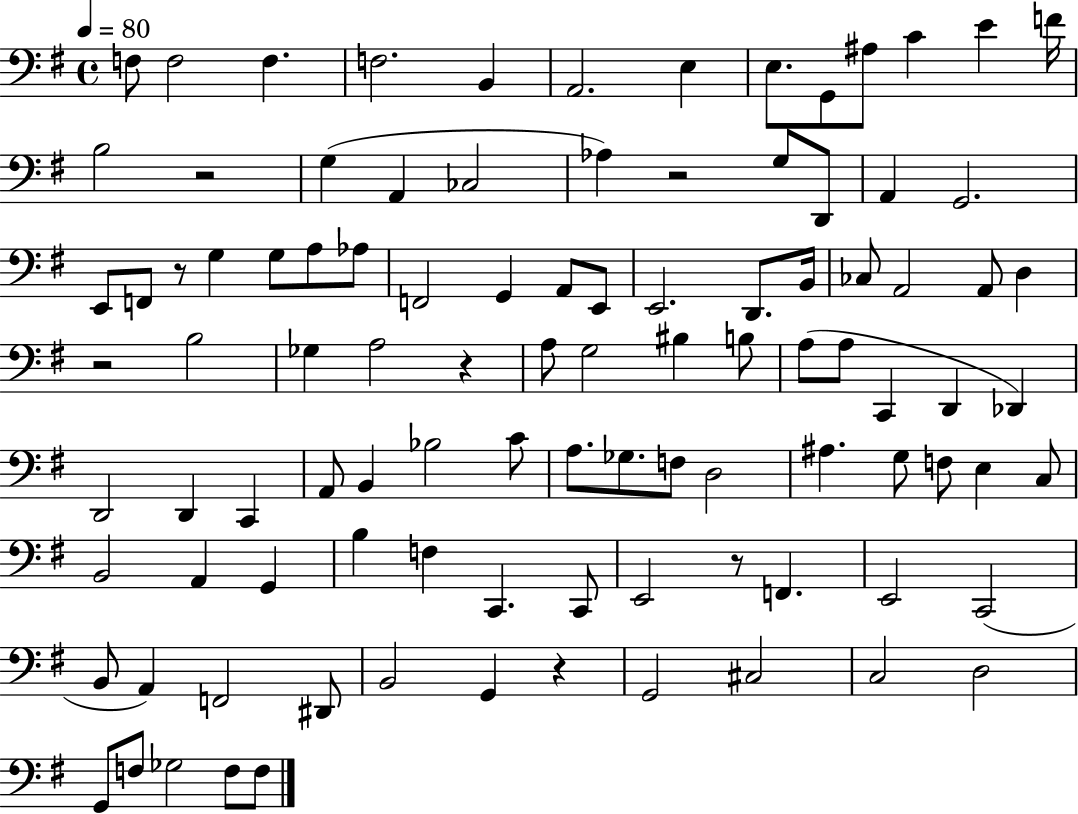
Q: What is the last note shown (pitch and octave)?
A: F3